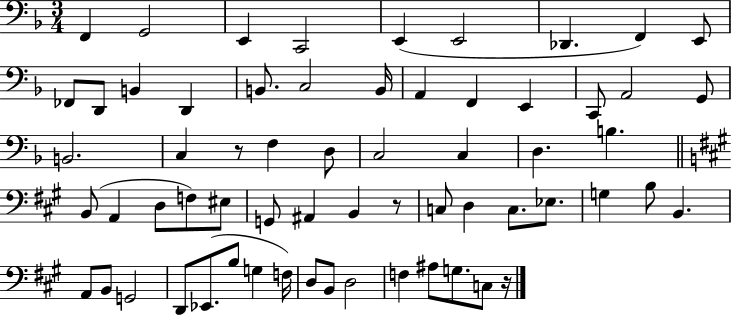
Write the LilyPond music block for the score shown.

{
  \clef bass
  \numericTimeSignature
  \time 3/4
  \key f \major
  f,4 g,2 | e,4 c,2 | e,4( e,2 | des,4. f,4) e,8 | \break fes,8 d,8 b,4 d,4 | b,8. c2 b,16 | a,4 f,4 e,4 | c,8 a,2 g,8 | \break b,2. | c4 r8 f4 d8 | c2 c4 | d4. b4. | \break \bar "||" \break \key a \major b,8( a,4 d8 f8) eis8 | g,8 ais,4 b,4 r8 | c8 d4 c8. ees8. | g4 b8 b,4. | \break a,8 b,8 g,2 | d,8 ees,8.( b8 g4 f16) | d8 b,8 d2 | f4 ais8 g8. c8 r16 | \break \bar "|."
}